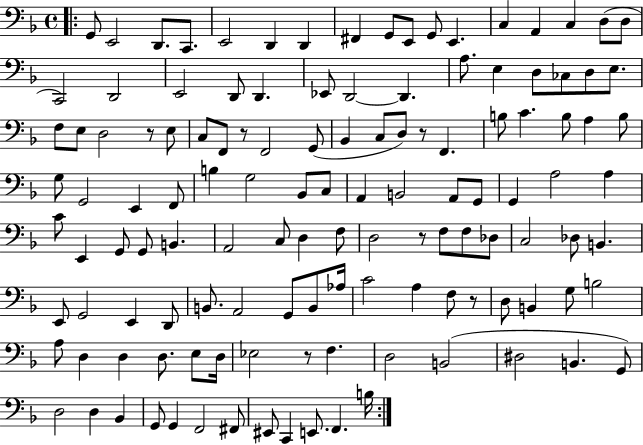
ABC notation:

X:1
T:
M:C
L:1/8
K:F clef=bass
|: G,, E,,4 D,,3/2 C,,3/2 | E,,4 D,,2 D,,2 | ^F,,2 G,, E,, G,, E,,3 | C,2 A,,2 C,2 (D, D, |
C,,4) D,,4 | E,,4 D,, D,,3 | _E,, D,,4- D,,3 | A,3/2 E,2 D, _C, D, E,3/2 |
F, E, D,4 z E, | C, F,, z F,,4 (G,, | B,,2 C, D,) z F,,3 | =B, C3 =B, A,2 =B, |
G, G,,4 E,,2 F,, | =B,2 G,4 _B,, C, | A,,2 =B,,4 A,, G,, | G,,2 A,4 A,2 |
C E,,2 G,, G,, =B,,3 | A,,4 C, D,2 F, | D,4 z F, F, _D, | C,4 _D, =B,,3 |
E,, G,,4 E,,2 D,, | =B,,3/2 A,,4 G,, =B,, _A,/2 | C4 A,2 F, z | D, =B,,2 G, =B,4 |
A, D,2 D,2 D,3/2 E, D,/2 | _E,4 z F,3 | D,4 (=B,,4 | ^D,4 =B,,3 G,,) |
D,4 D,2 B,,2 | G,, G,,2 F,,4 ^F,, | ^E,, C,,2 =E,,3/2 F,,3 =B,/2 :|